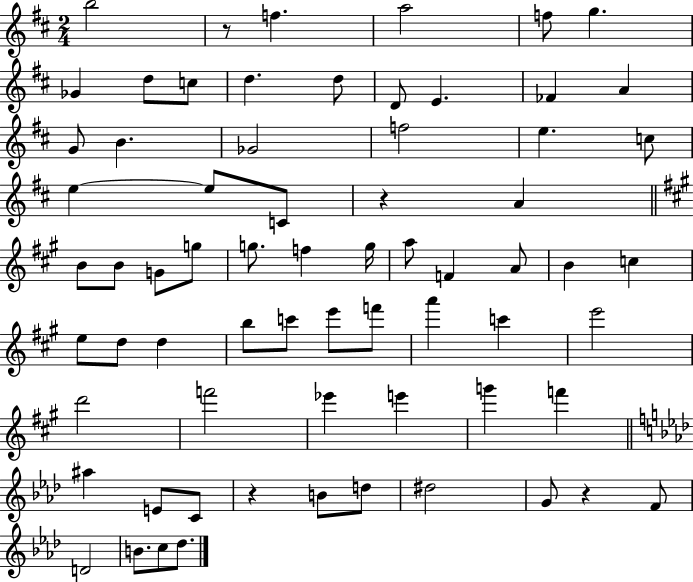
B5/h R/e F5/q. A5/h F5/e G5/q. Gb4/q D5/e C5/e D5/q. D5/e D4/e E4/q. Fb4/q A4/q G4/e B4/q. Gb4/h F5/h E5/q. C5/e E5/q E5/e C4/e R/q A4/q B4/e B4/e G4/e G5/e G5/e. F5/q G5/s A5/e F4/q A4/e B4/q C5/q E5/e D5/e D5/q B5/e C6/e E6/e F6/e A6/q C6/q E6/h D6/h F6/h Eb6/q E6/q G6/q F6/q A#5/q E4/e C4/e R/q B4/e D5/e D#5/h G4/e R/q F4/e D4/h B4/e. C5/e Db5/e.